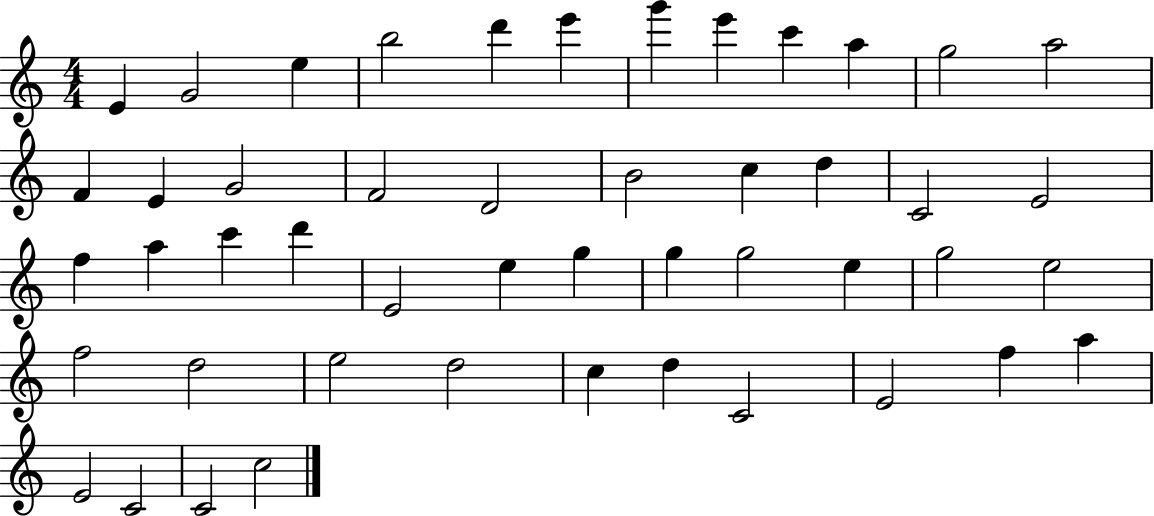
E4/q G4/h E5/q B5/h D6/q E6/q G6/q E6/q C6/q A5/q G5/h A5/h F4/q E4/q G4/h F4/h D4/h B4/h C5/q D5/q C4/h E4/h F5/q A5/q C6/q D6/q E4/h E5/q G5/q G5/q G5/h E5/q G5/h E5/h F5/h D5/h E5/h D5/h C5/q D5/q C4/h E4/h F5/q A5/q E4/h C4/h C4/h C5/h